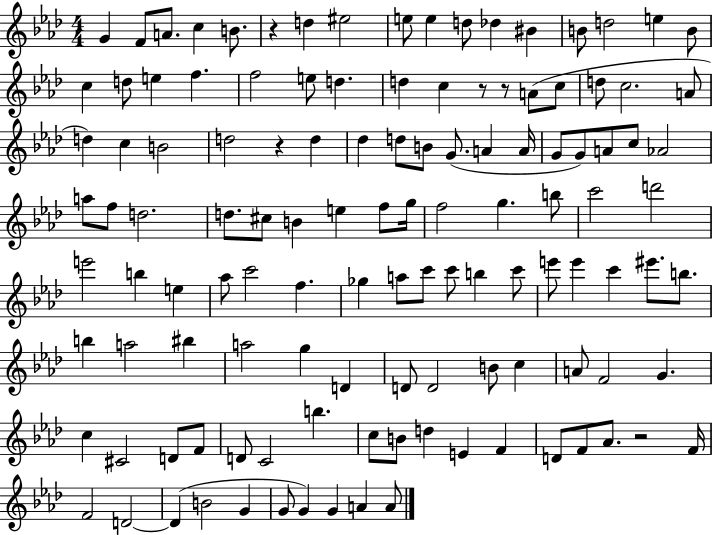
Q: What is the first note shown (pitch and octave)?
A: G4